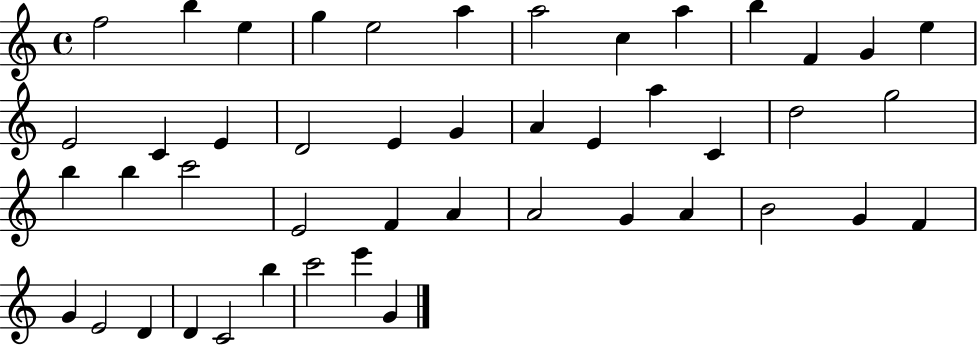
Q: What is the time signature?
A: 4/4